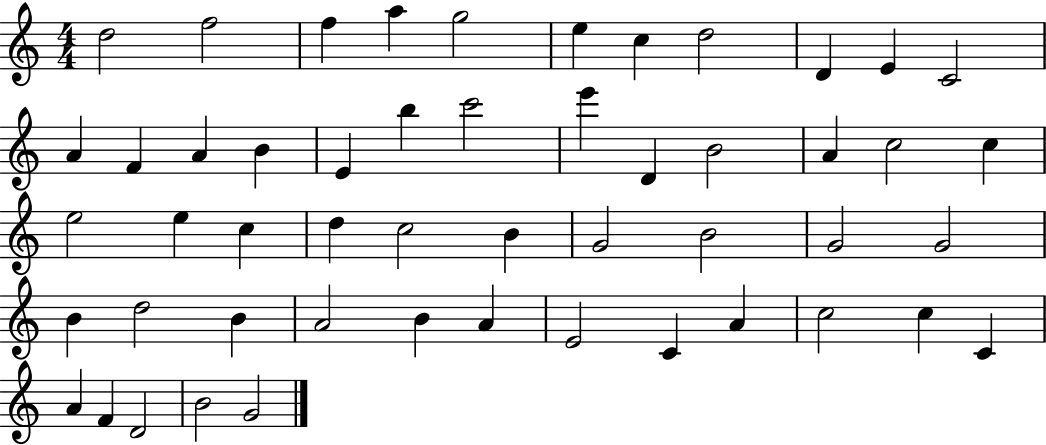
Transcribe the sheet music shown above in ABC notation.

X:1
T:
M:4/4
L:1/8
K:C
d4 f4 | f2 a2 g4 | e2 c2 d4 | D2 E2 C4 |
A2 F2 A2 B2 | E2 b2 c'4 | e'2 D2 B4 | A2 c4 c2 |
e4 e2 c2 | d2 c4 B2 | G4 B4 | G4 G4 |
B2 d4 B2 | A4 B2 A2 | E4 C2 A2 | c4 c2 C2 |
A2 F2 D4 | B4 G4 |]